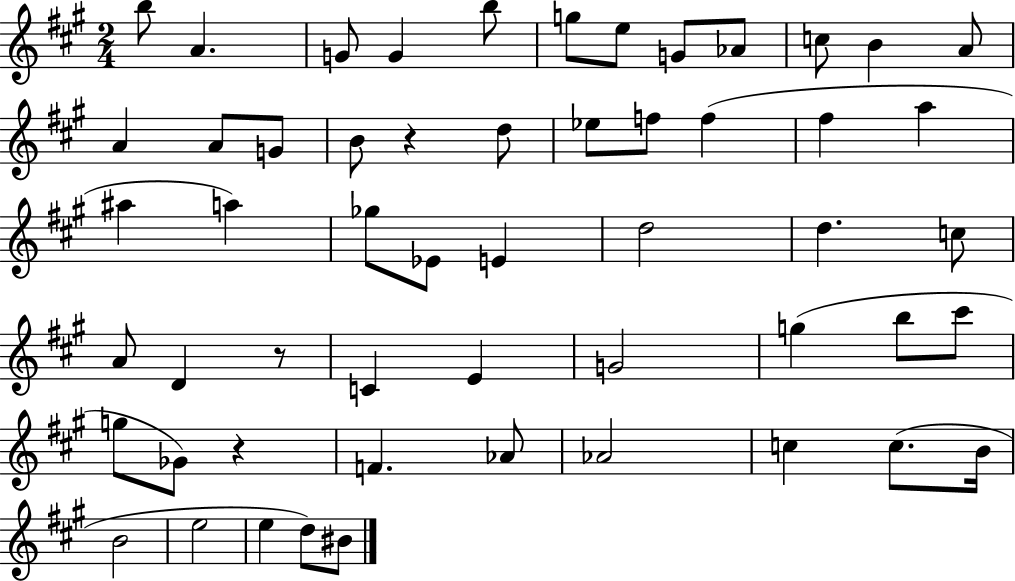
B5/e A4/q. G4/e G4/q B5/e G5/e E5/e G4/e Ab4/e C5/e B4/q A4/e A4/q A4/e G4/e B4/e R/q D5/e Eb5/e F5/e F5/q F#5/q A5/q A#5/q A5/q Gb5/e Eb4/e E4/q D5/h D5/q. C5/e A4/e D4/q R/e C4/q E4/q G4/h G5/q B5/e C#6/e G5/e Gb4/e R/q F4/q. Ab4/e Ab4/h C5/q C5/e. B4/s B4/h E5/h E5/q D5/e B#4/e